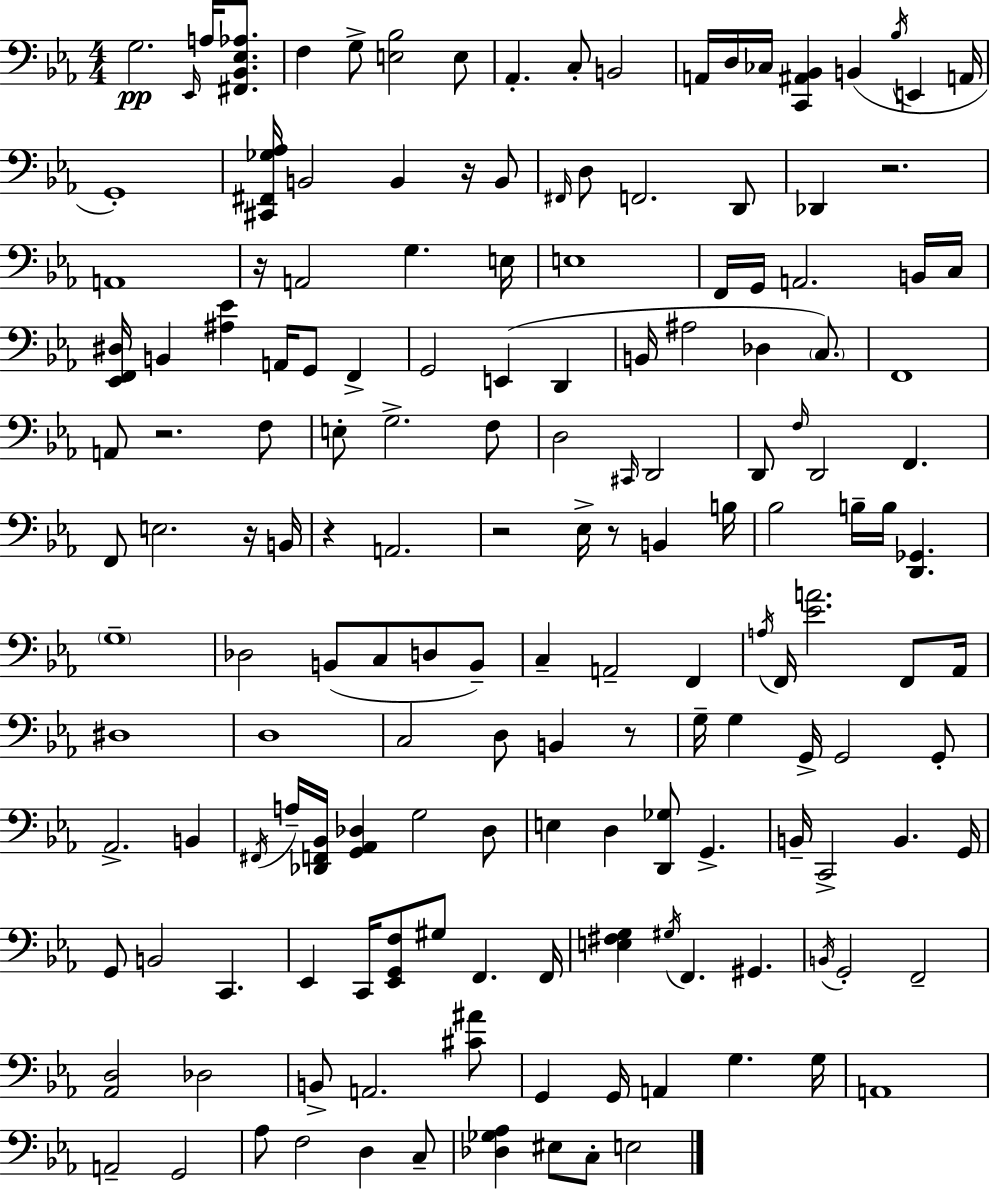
G3/h. {Eb2/s} A3/s [F#2,Bb2,Eb3,Ab3]/e. F3/q G3/e [E3,Bb3]/h E3/e Ab2/q. C3/e B2/h A2/s D3/s Cb3/s [C2,A#2,Bb2]/q B2/q {Bb3/s} E2/q A2/s G2/w [C#2,F#2,Gb3,Ab3]/s B2/h B2/q R/s B2/e {F#2/s} D3/e F2/h. D2/e Db2/q R/h. A2/w R/s A2/h G3/q. E3/s E3/w F2/s G2/s A2/h. B2/s C3/s [Eb2,F2,D#3]/s B2/q [A#3,Eb4]/q A2/s G2/e F2/q G2/h E2/q D2/q B2/s A#3/h Db3/q C3/e. F2/w A2/e R/h. F3/e E3/e G3/h. F3/e D3/h {C#2/s} D2/h D2/e {F3/s} D2/h F2/q. F2/e E3/h. R/s B2/s R/q A2/h. R/h Eb3/s R/e B2/q B3/s Bb3/h B3/s B3/s [D2,Gb2]/q. G3/w Db3/h B2/e C3/e D3/e B2/e C3/q A2/h F2/q {A3/s} F2/s [Eb4,A4]/h. F2/e Ab2/s D#3/w D3/w C3/h D3/e B2/q R/e G3/s G3/q G2/s G2/h G2/e Ab2/h. B2/q {F#2/s} A3/s [Db2,F2,Bb2]/s [G2,Ab2,Db3]/q G3/h Db3/e E3/q D3/q [D2,Gb3]/e G2/q. B2/s C2/h B2/q. G2/s G2/e B2/h C2/q. Eb2/q C2/s [Eb2,G2,F3]/e G#3/e F2/q. F2/s [E3,F#3,G3]/q {G#3/s} F2/q. G#2/q. {B2/s} G2/h F2/h [Ab2,D3]/h Db3/h B2/e A2/h. [C#4,A#4]/e G2/q G2/s A2/q G3/q. G3/s A2/w A2/h G2/h Ab3/e F3/h D3/q C3/e [Db3,Gb3,Ab3]/q E#3/e C3/e E3/h